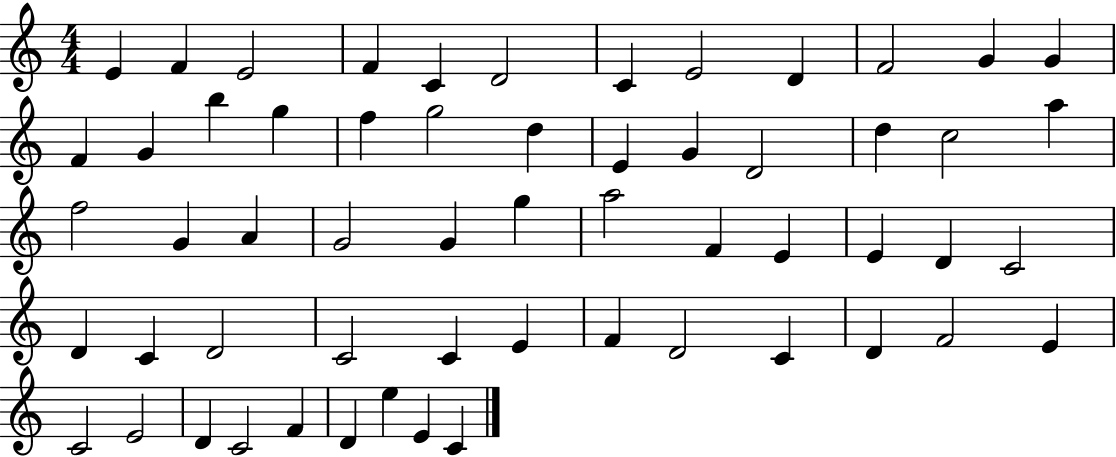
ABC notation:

X:1
T:
M:4/4
L:1/8
K:C
E2 F2 E4 | F2 C2 D4 | C2 E4 D2 | F4 G2 G2 |
F2 G2 b2 g2 | f2 g4 d2 | E2 G2 D4 | d2 c4 a2 |
f4 G2 A2 | G4 G2 g2 | a4 F2 E2 | E2 D2 C4 |
D2 C2 D4 | C4 C2 E2 | F2 D4 C2 | D2 F4 E2 |
C4 E4 | D2 C4 F2 | D2 e2 E2 C2 |]